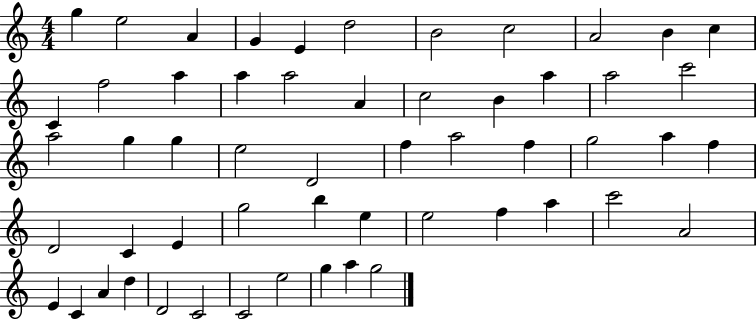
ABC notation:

X:1
T:
M:4/4
L:1/8
K:C
g2 e4 A2 | G2 E2 d4 | B4 c4 | A4 B2 c2 |
C2 f4 a2 | a2 a4 A2 | c4 B2 a2 | a4 c'4 |
a4 g2 g2 | e4 D4 | f2 a4 f2 | g4 a2 f2 |
D4 C2 E2 | g4 b2 e2 | e4 f2 a2 | c'4 A4 |
E2 C2 A2 d2 | D4 C4 | C4 e4 | g2 a2 g4 |]